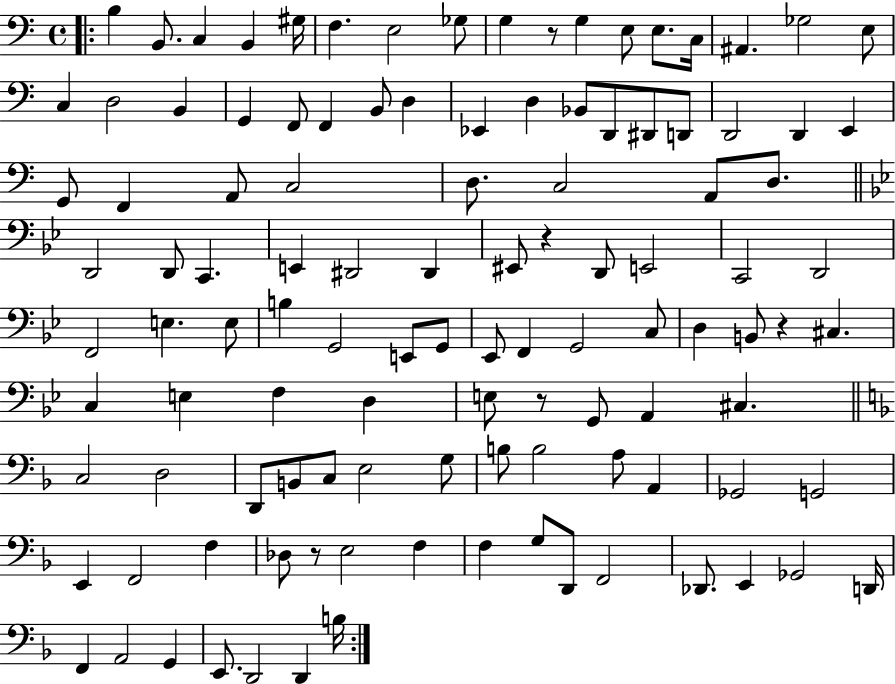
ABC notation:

X:1
T:
M:C
L:1/8
K:C clef=bass
|: B,2 B,,3/2 C,2 B,,2 ^G,/2 | F,3 E,4 _G, | G,2 z G,2 E, E,3/2 C,/2 | ^A,,3 _G,4 E, |
C,2 D,4 B,,2 | G,,2 F,, F,,2 B,, D,2 | _E,,2 D,2 _B,, D,, ^D,, =D,, | D,,4 D,,2 E,,2 |
G,, F,,2 A,, C,4 | D,3/2 C,4 A,, D,3/2 ||
K:Gm clef=bass
D,,4 D,, C,,3 | =E,,2 ^D,,4 ^D,,2 | ^E,, z2 D,, =E,,4 | C,,4 D,,4 |
F,,4 =E,3 =E, | =B,2 G,,4 =E,, G,, | E,, F,,2 G,,4 C, | D,2 =B,, z2 ^C,3 |
C,2 =E,2 F,2 D,2 | =E, z G,, A,,2 ^C,3 ||
K:Dm clef=bass
C,4 D,4 | D,, =B,, C, E,4 G, | =B, =B,4 A, A,,2 | _G,,4 =G,,4 |
E,,2 F,,4 F,2 | _D, z E,4 F,2 | F,2 G, D,, F,,4 | _D,,3/2 E,,2 _G,,4 =D,,/2 |
F,,2 A,,4 G,,2 | E,,3/2 D,,4 D,,2 =B,/2 :|